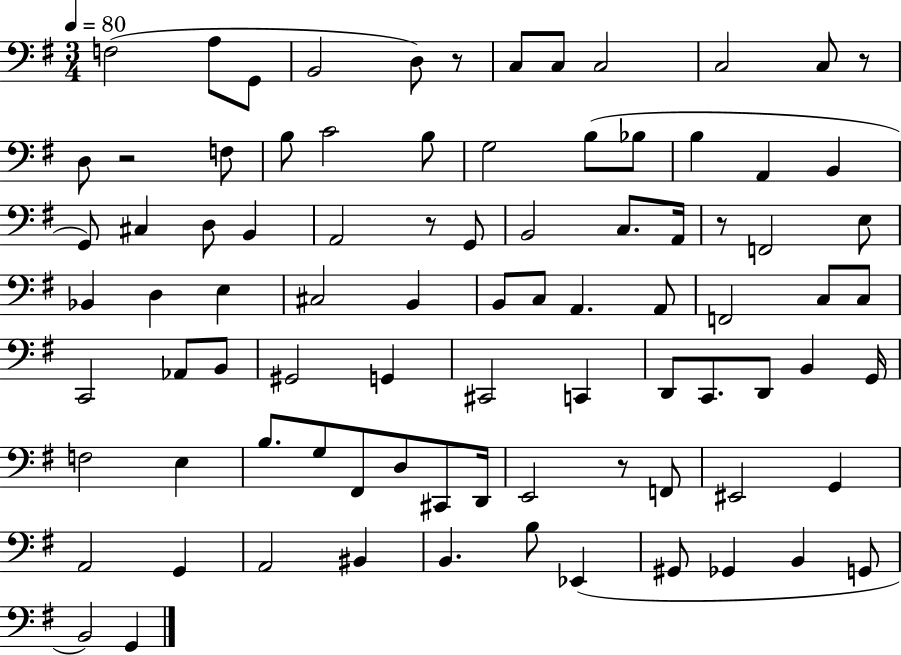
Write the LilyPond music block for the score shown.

{
  \clef bass
  \numericTimeSignature
  \time 3/4
  \key g \major
  \tempo 4 = 80
  f2( a8 g,8 | b,2 d8) r8 | c8 c8 c2 | c2 c8 r8 | \break d8 r2 f8 | b8 c'2 b8 | g2 b8( bes8 | b4 a,4 b,4 | \break g,8) cis4 d8 b,4 | a,2 r8 g,8 | b,2 c8. a,16 | r8 f,2 e8 | \break bes,4 d4 e4 | cis2 b,4 | b,8 c8 a,4. a,8 | f,2 c8 c8 | \break c,2 aes,8 b,8 | gis,2 g,4 | cis,2 c,4 | d,8 c,8. d,8 b,4 g,16 | \break f2 e4 | b8. g8 fis,8 d8 cis,8 d,16 | e,2 r8 f,8 | eis,2 g,4 | \break a,2 g,4 | a,2 bis,4 | b,4. b8 ees,4( | gis,8 ges,4 b,4 g,8 | \break b,2) g,4 | \bar "|."
}